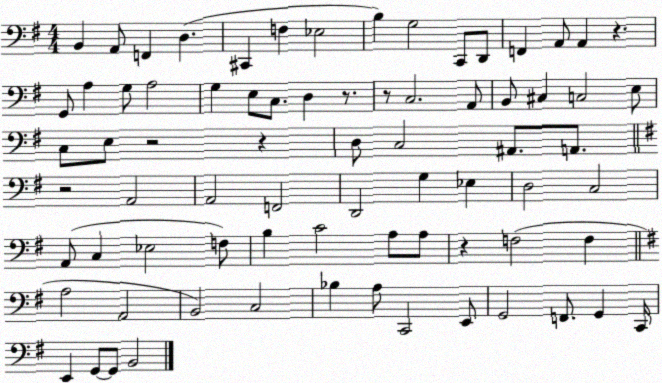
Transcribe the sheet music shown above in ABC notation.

X:1
T:
M:4/4
L:1/8
K:G clef=bass
B,,2 A,, =F,,2 (D,3 | ^C,,2 =F,2 _E,4 | B,2) G,4 C,, D,, | =F,,2 A,, A,,2 z3 |
G,, A,2 G, A,4 | G,2 E, C,3/2 D,2 z3/2 | z C,6 A,, | B,, ^C,2 =C,4 E, |
C, E, z4 z2 | D, C,4 ^A,,3/2 =A,,3/2 ||
K:Em clef=bass
z4 A,,4 | A,,4 =F,,4 | D,,4 G,2 _E,2 | D,4 C,4 |
(A,, C,2 _E,4 =F,) | B,2 C4 A, A, | z2 (=F,4 =F,2 ||
K:G clef=bass
A,4 A,,4 | B,,4) C,4 | _B,2 A, C,,4 E,, | G,,4 =F,,3/2 G,,2 C,,/2 |
E,,2 G,,- G,, B,,4 |]